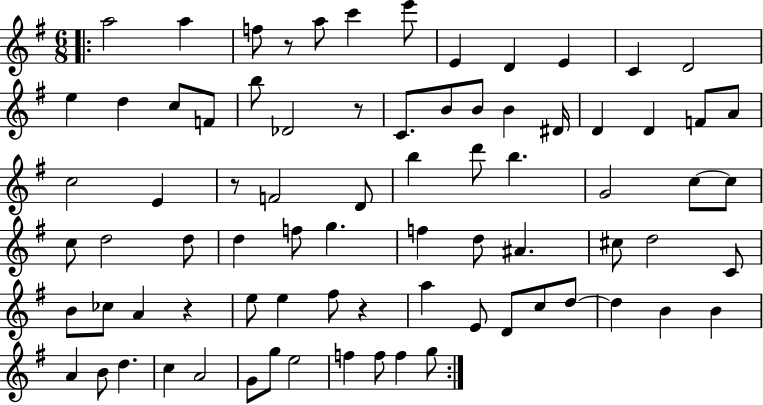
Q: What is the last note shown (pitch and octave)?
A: G5